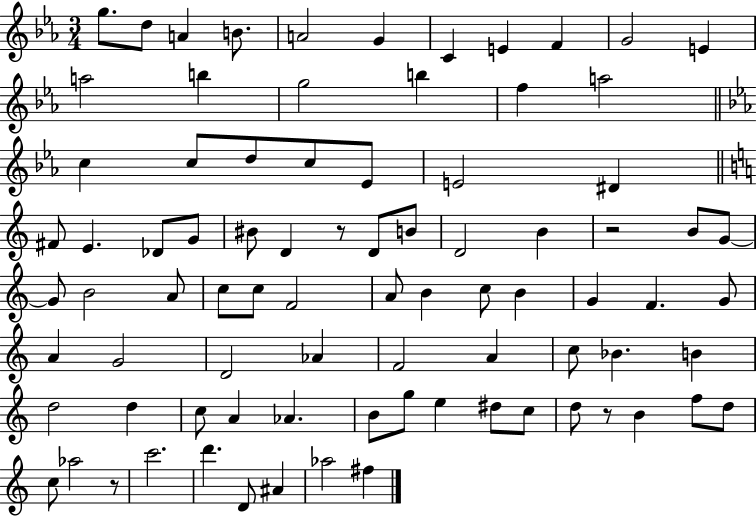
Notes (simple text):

G5/e. D5/e A4/q B4/e. A4/h G4/q C4/q E4/q F4/q G4/h E4/q A5/h B5/q G5/h B5/q F5/q A5/h C5/q C5/e D5/e C5/e Eb4/e E4/h D#4/q F#4/e E4/q. Db4/e G4/e B#4/e D4/q R/e D4/e B4/e D4/h B4/q R/h B4/e G4/e G4/e B4/h A4/e C5/e C5/e F4/h A4/e B4/q C5/e B4/q G4/q F4/q. G4/e A4/q G4/h D4/h Ab4/q F4/h A4/q C5/e Bb4/q. B4/q D5/h D5/q C5/e A4/q Ab4/q. B4/e G5/e E5/q D#5/e C5/e D5/e R/e B4/q F5/e D5/e C5/e Ab5/h R/e C6/h. D6/q. D4/e A#4/q Ab5/h F#5/q